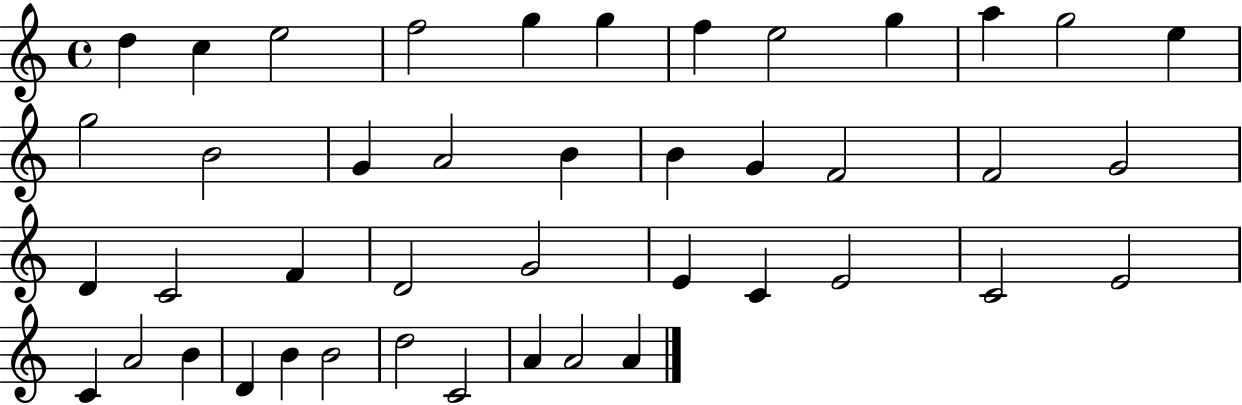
{
  \clef treble
  \time 4/4
  \defaultTimeSignature
  \key c \major
  d''4 c''4 e''2 | f''2 g''4 g''4 | f''4 e''2 g''4 | a''4 g''2 e''4 | \break g''2 b'2 | g'4 a'2 b'4 | b'4 g'4 f'2 | f'2 g'2 | \break d'4 c'2 f'4 | d'2 g'2 | e'4 c'4 e'2 | c'2 e'2 | \break c'4 a'2 b'4 | d'4 b'4 b'2 | d''2 c'2 | a'4 a'2 a'4 | \break \bar "|."
}